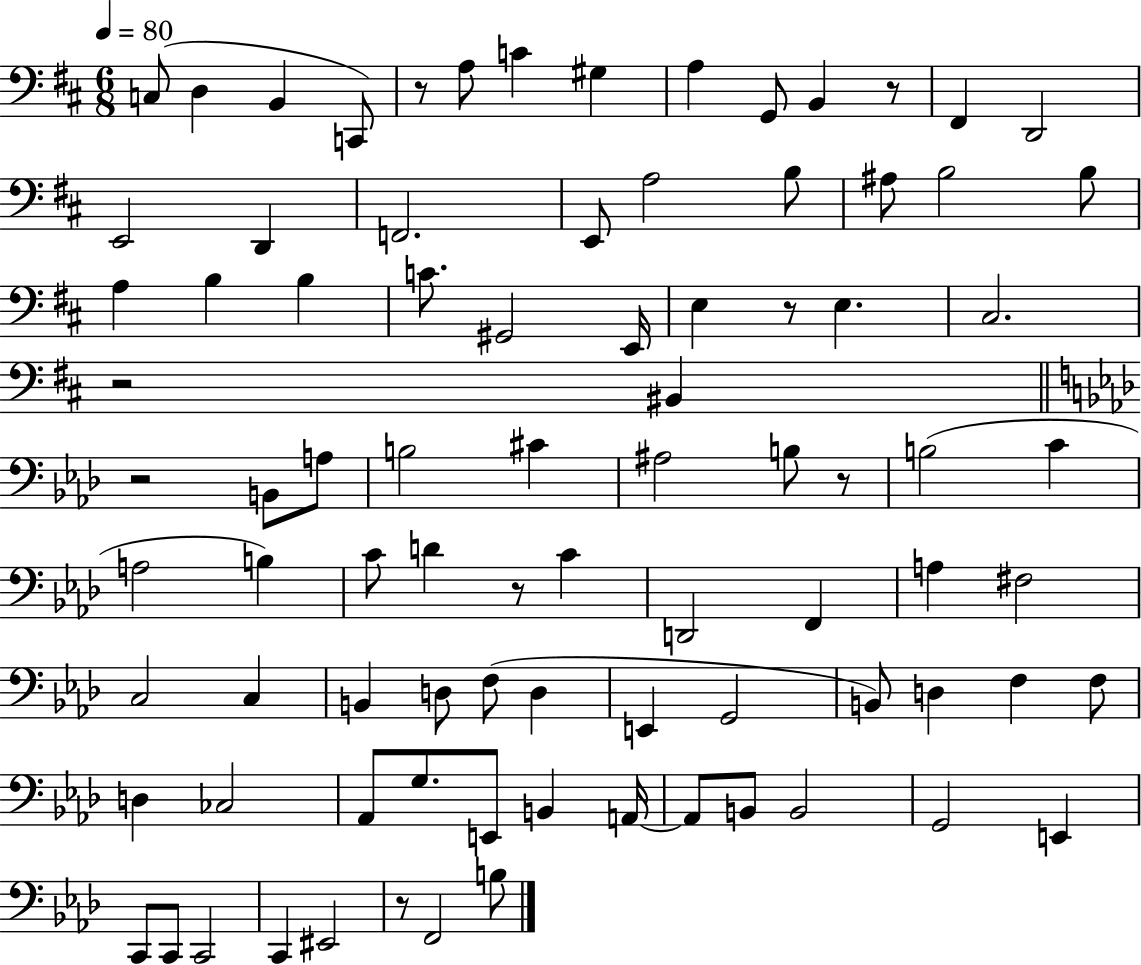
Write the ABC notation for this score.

X:1
T:
M:6/8
L:1/8
Q:1/4=80
K:D clef=bass
(=C, D,2 B,,2 =C,,) | z A, =C2 ^G,2 | A,2 G,, B,,2 z | F,,2 D,,4 |
E,,4 D,,2 | =F,,6 | E,, A,4 B, | ^A, B,4 B, |
A,2 B,2 B,2 | =C3/2 ^G,,4 E,,/2 | E,2 z E,3 | C,6 |
z4 ^B,,2 ||
K:Ab clef=bass
z4 =B,, =A, | =B,4 ^C2 | ^A,4 =B, z | (=B,4 C2 |
=A,4 =B,2) | C =D2 z C2 | =D,,4 F,,2 | =A,2 ^F,4 |
C,4 C,2 | =B,,2 =D, (F, =D,2 | =E,,2 G,,4 | =B,,) =D,2 F,2 F, |
=D,2 _C,4 | A,, G,3/2 =E,, =B,,2 =A,,/2- | =A,, =B,, =B,,4 | G,,4 =E,,2 |
C,, C,, C,,4 | C,,2 ^E,,4 | z F,,4 =B, |]